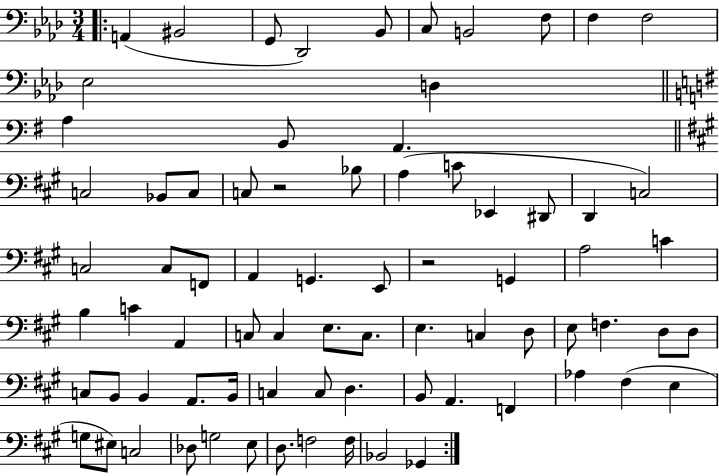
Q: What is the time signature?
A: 3/4